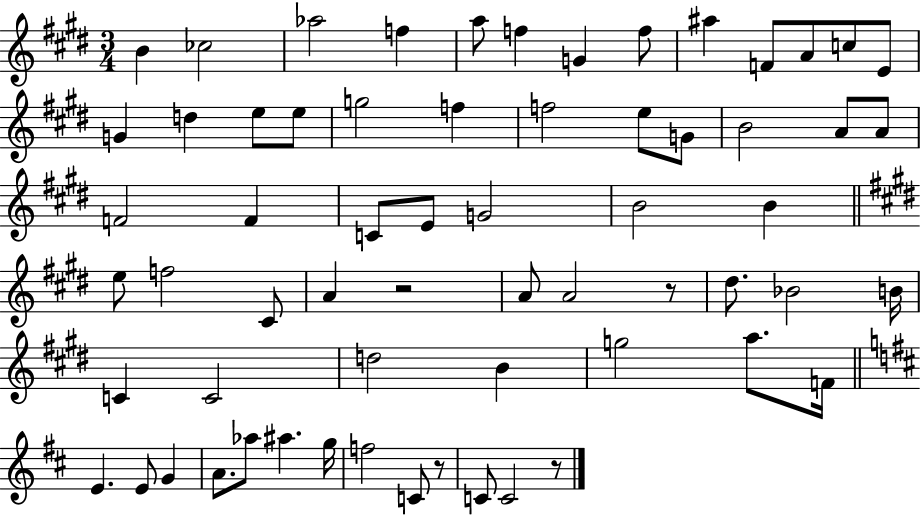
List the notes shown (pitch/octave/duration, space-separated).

B4/q Cb5/h Ab5/h F5/q A5/e F5/q G4/q F5/e A#5/q F4/e A4/e C5/e E4/e G4/q D5/q E5/e E5/e G5/h F5/q F5/h E5/e G4/e B4/h A4/e A4/e F4/h F4/q C4/e E4/e G4/h B4/h B4/q E5/e F5/h C#4/e A4/q R/h A4/e A4/h R/e D#5/e. Bb4/h B4/s C4/q C4/h D5/h B4/q G5/h A5/e. F4/s E4/q. E4/e G4/q A4/e. Ab5/e A#5/q. G5/s F5/h C4/e R/e C4/e C4/h R/e